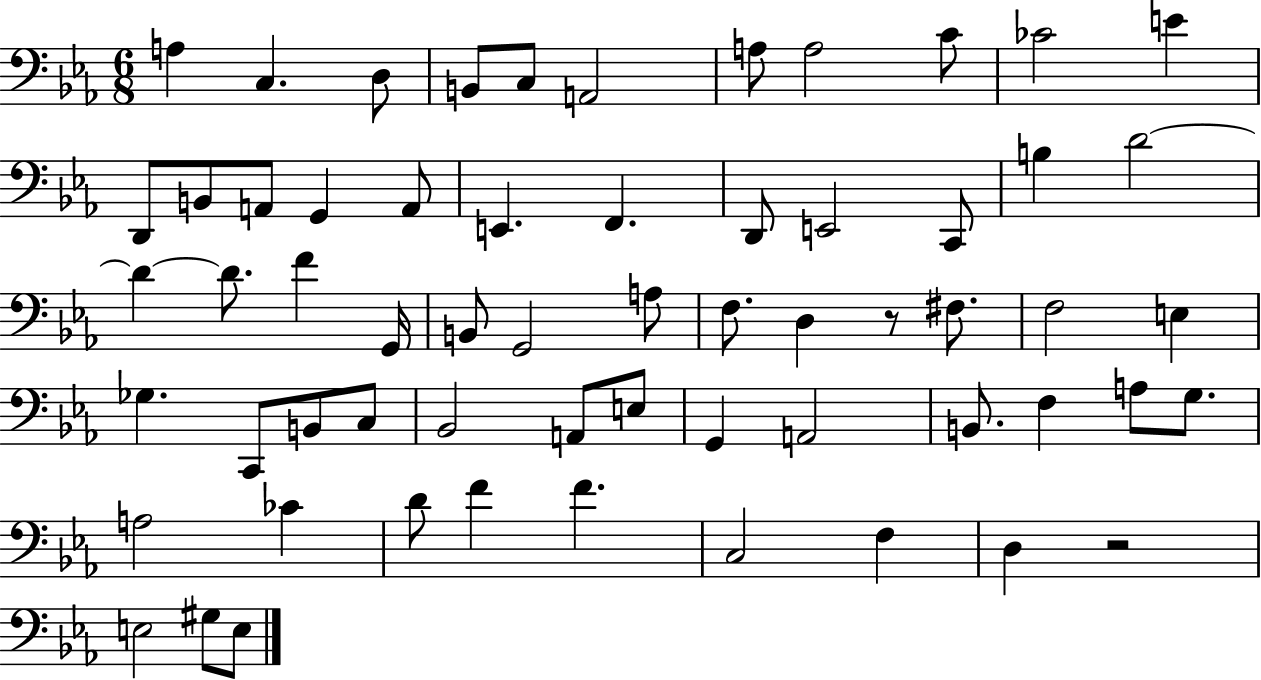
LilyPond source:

{
  \clef bass
  \numericTimeSignature
  \time 6/8
  \key ees \major
  a4 c4. d8 | b,8 c8 a,2 | a8 a2 c'8 | ces'2 e'4 | \break d,8 b,8 a,8 g,4 a,8 | e,4. f,4. | d,8 e,2 c,8 | b4 d'2~ | \break d'4~ d'8. f'4 g,16 | b,8 g,2 a8 | f8. d4 r8 fis8. | f2 e4 | \break ges4. c,8 b,8 c8 | bes,2 a,8 e8 | g,4 a,2 | b,8. f4 a8 g8. | \break a2 ces'4 | d'8 f'4 f'4. | c2 f4 | d4 r2 | \break e2 gis8 e8 | \bar "|."
}